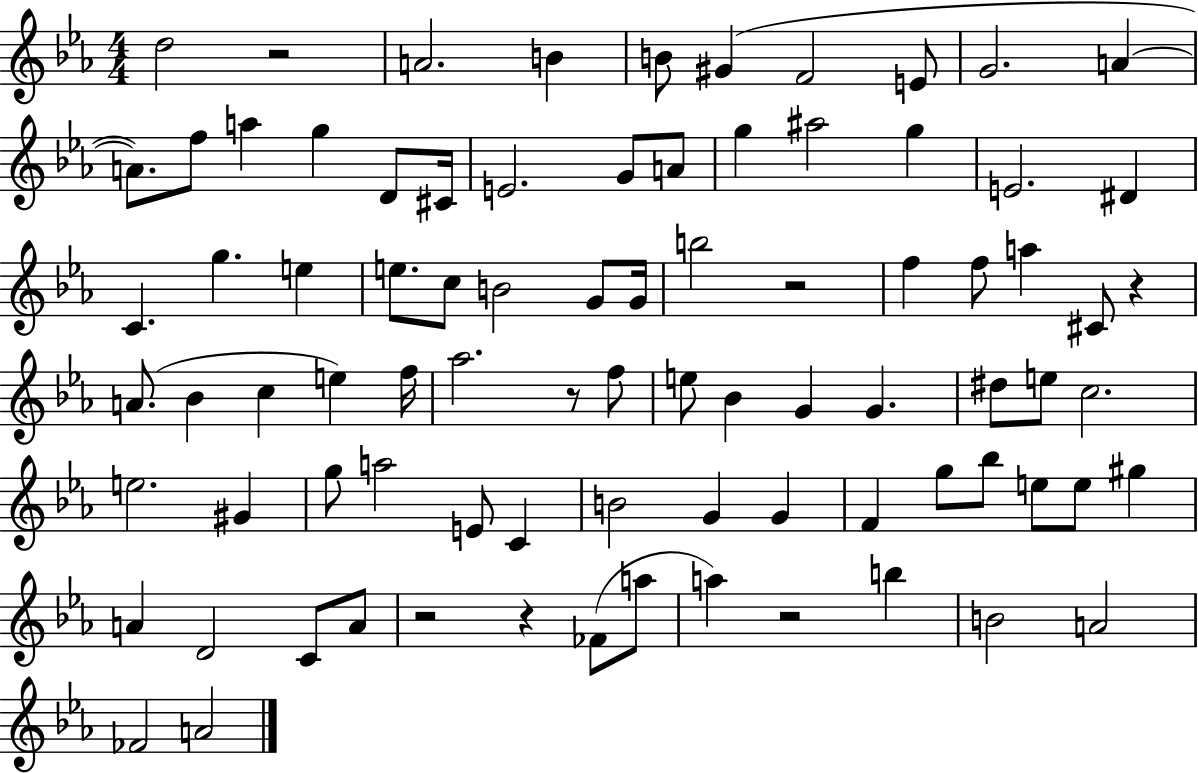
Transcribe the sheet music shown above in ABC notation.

X:1
T:
M:4/4
L:1/8
K:Eb
d4 z4 | =A6 =B2 | =B (^G2 F4 =E | G6 =A2- |
=A3/2) f =a2 g2 D ^C/2 | =E6 G =A | g2 ^a4 g2 | =E6 ^D2 |
C3 g3 =e2 | =e3/2 c =B4 G G/2 | =b4 z4 | f2 f =a2 ^C z2 |
(=A3/2 B2 c2 =e2) f/2 | a6 z f | =e B2 G2 G3 | ^d =e c6 |
=e6 ^G2 | g =a4 =E C2 | =B4 G2 G2 | F2 g b =e =e ^g2 |
=A2 D4 C =A | z4 z2 (_F =a | =a2) z4 =b2 | =B4 =A4 |
_F4 =A4 |]